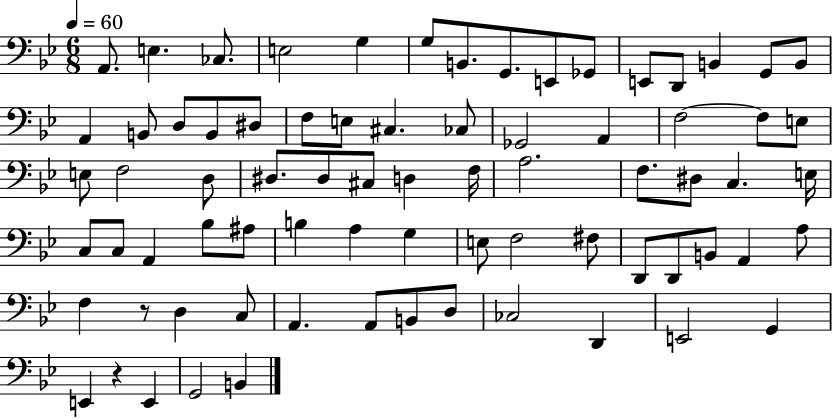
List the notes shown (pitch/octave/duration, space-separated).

A2/e. E3/q. Cb3/e. E3/h G3/q G3/e B2/e. G2/e. E2/e Gb2/e E2/e D2/e B2/q G2/e B2/e A2/q B2/e D3/e B2/e D#3/e F3/e E3/e C#3/q. Cb3/e Gb2/h A2/q F3/h F3/e E3/e E3/e F3/h D3/e D#3/e. D#3/e C#3/e D3/q F3/s A3/h. F3/e. D#3/e C3/q. E3/s C3/e C3/e A2/q Bb3/e A#3/e B3/q A3/q G3/q E3/e F3/h F#3/e D2/e D2/e B2/e A2/q A3/e F3/q R/e D3/q C3/e A2/q. A2/e B2/e D3/e Cb3/h D2/q E2/h G2/q E2/q R/q E2/q G2/h B2/q